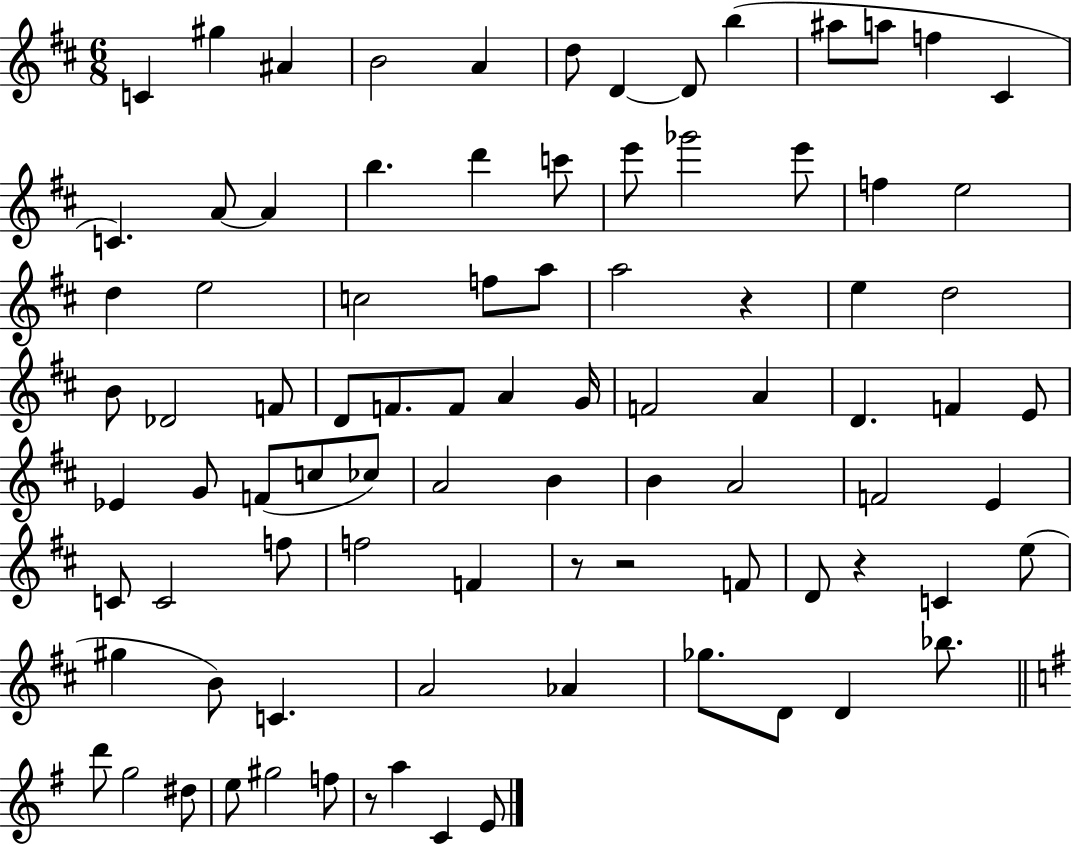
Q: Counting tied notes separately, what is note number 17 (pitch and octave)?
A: B5